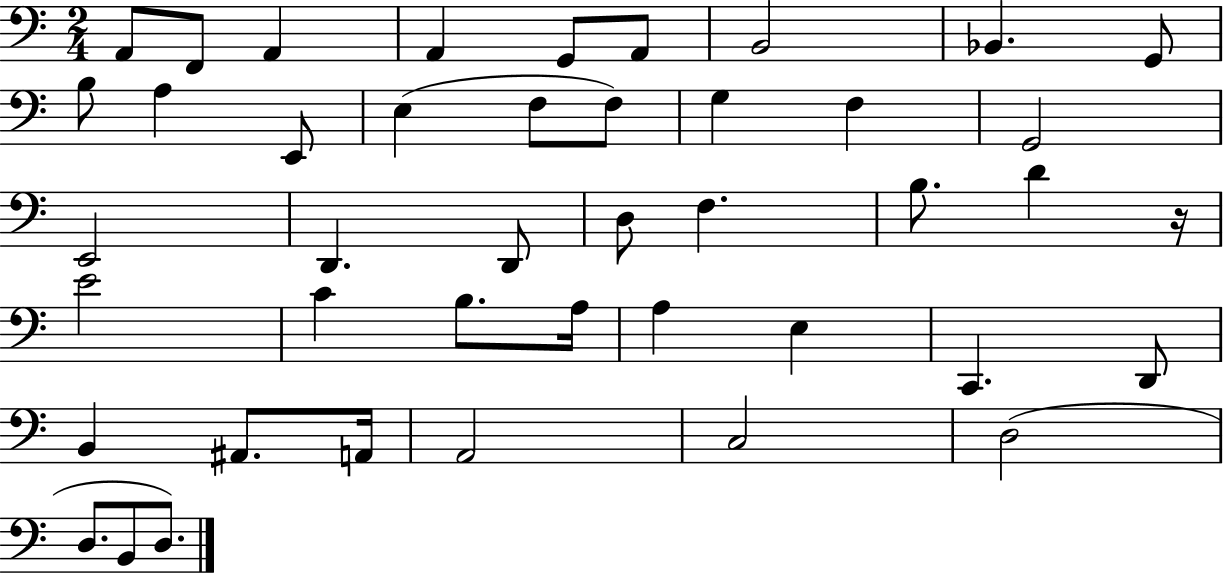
X:1
T:
M:2/4
L:1/8
K:C clef=bass
A,, F,, A,,2 | A,,2 G,, A,, | B,,4 | _B,,3 G,, |
B, A,2 E,, | (E,2 F, F,) | G,2 F,2 | G,,4 |
E,,4 | D,,3 D,, | D, F,3 | B,3/2 D2 z/2 |
E4 | C2 B,3/2 A,/2 | A,2 E,2 | C,,3 D,, |
B,,2 ^A,,3/2 =A,,/2 | A,,4 | C,4 | (D,4 |
D,3/2 B,, D,3/2) |]